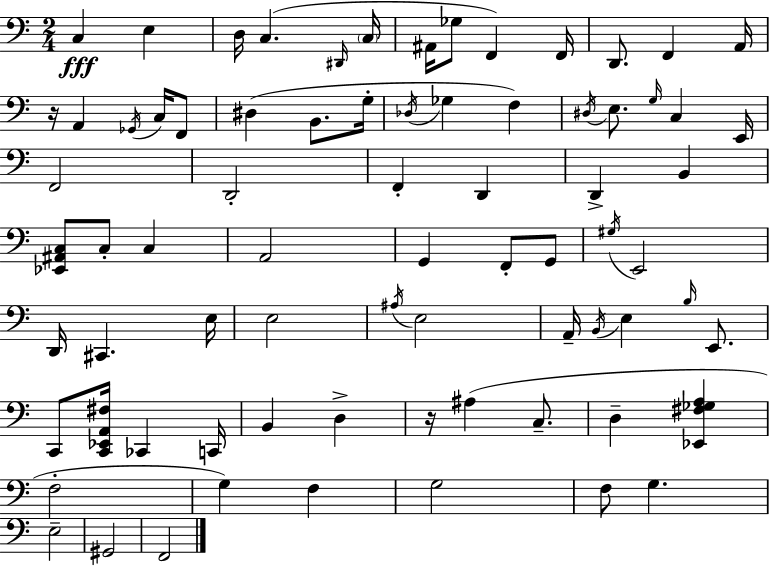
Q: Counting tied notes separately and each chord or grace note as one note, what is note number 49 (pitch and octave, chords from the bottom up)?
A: E3